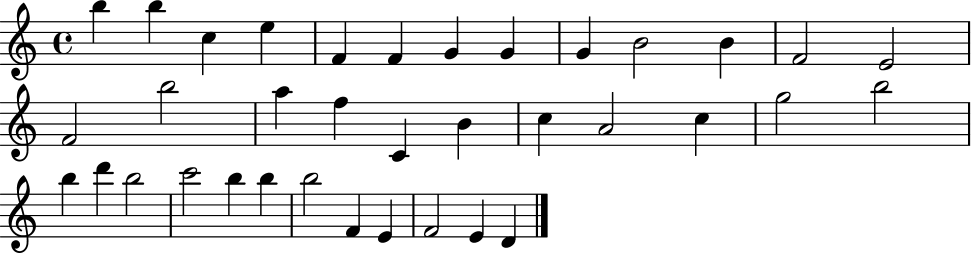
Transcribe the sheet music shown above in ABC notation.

X:1
T:
M:C
L:1/8
K:C
b2 b2 c2 e2 | F2 F2 G2 G2 | G2 B4 B2 | F4 E4 |
F4 b4 | a2 f2 C2 B2 | c2 A4 c2 | g4 b4 |
b2 d'2 b4 | c'4 b2 b2 | b4 F2 E2 | F4 E2 D2 |]